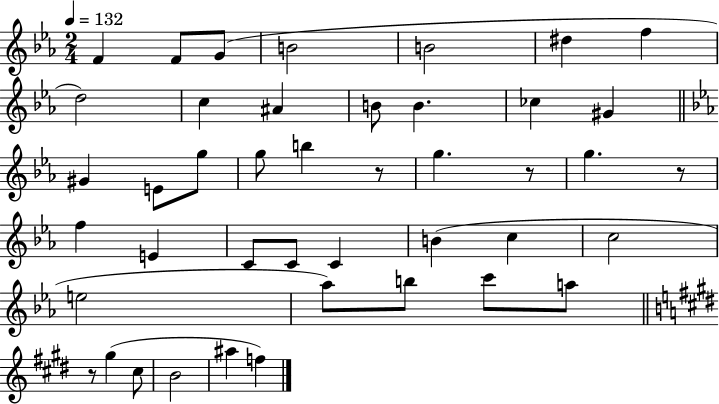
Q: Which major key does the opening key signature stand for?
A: Eb major